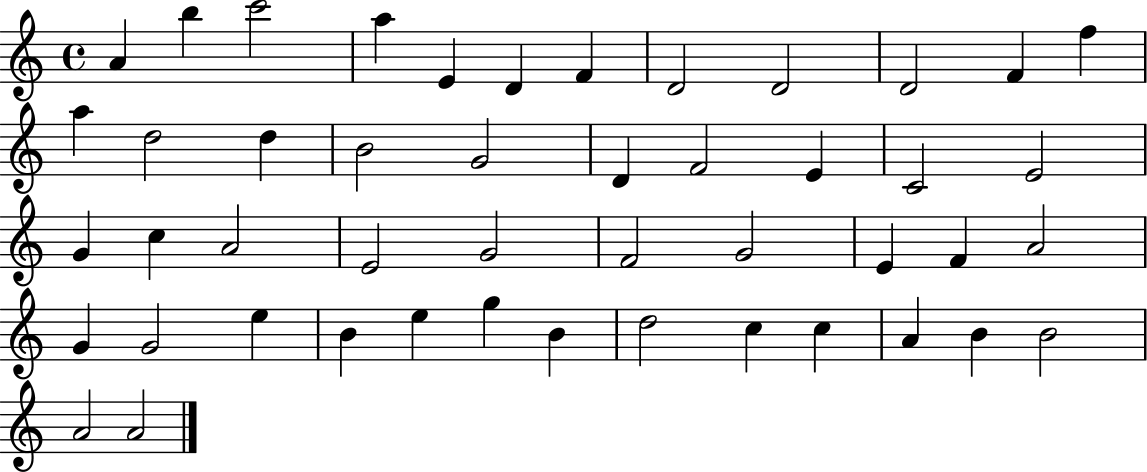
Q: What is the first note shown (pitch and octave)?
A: A4